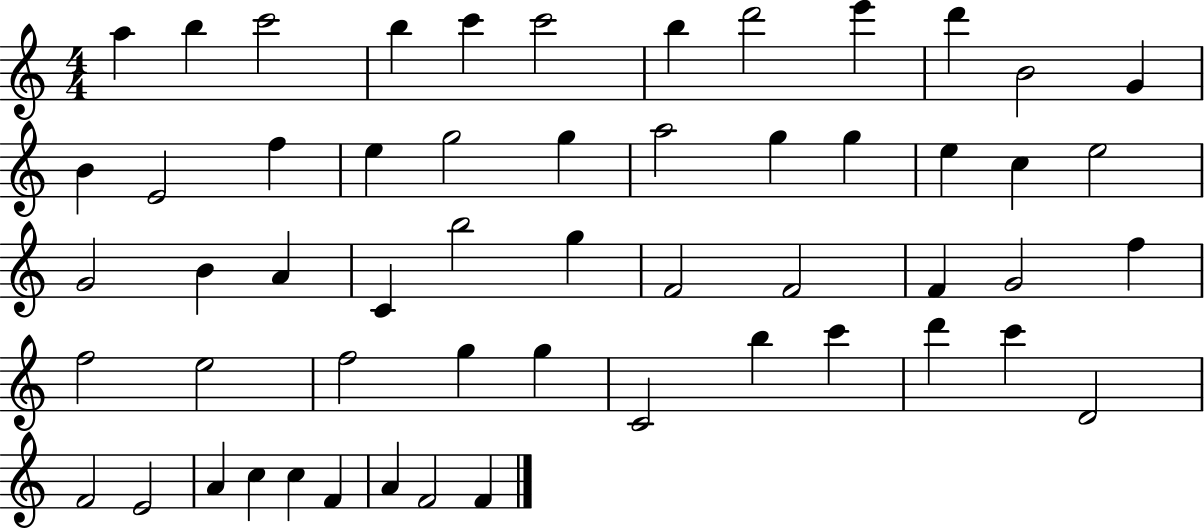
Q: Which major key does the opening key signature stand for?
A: C major